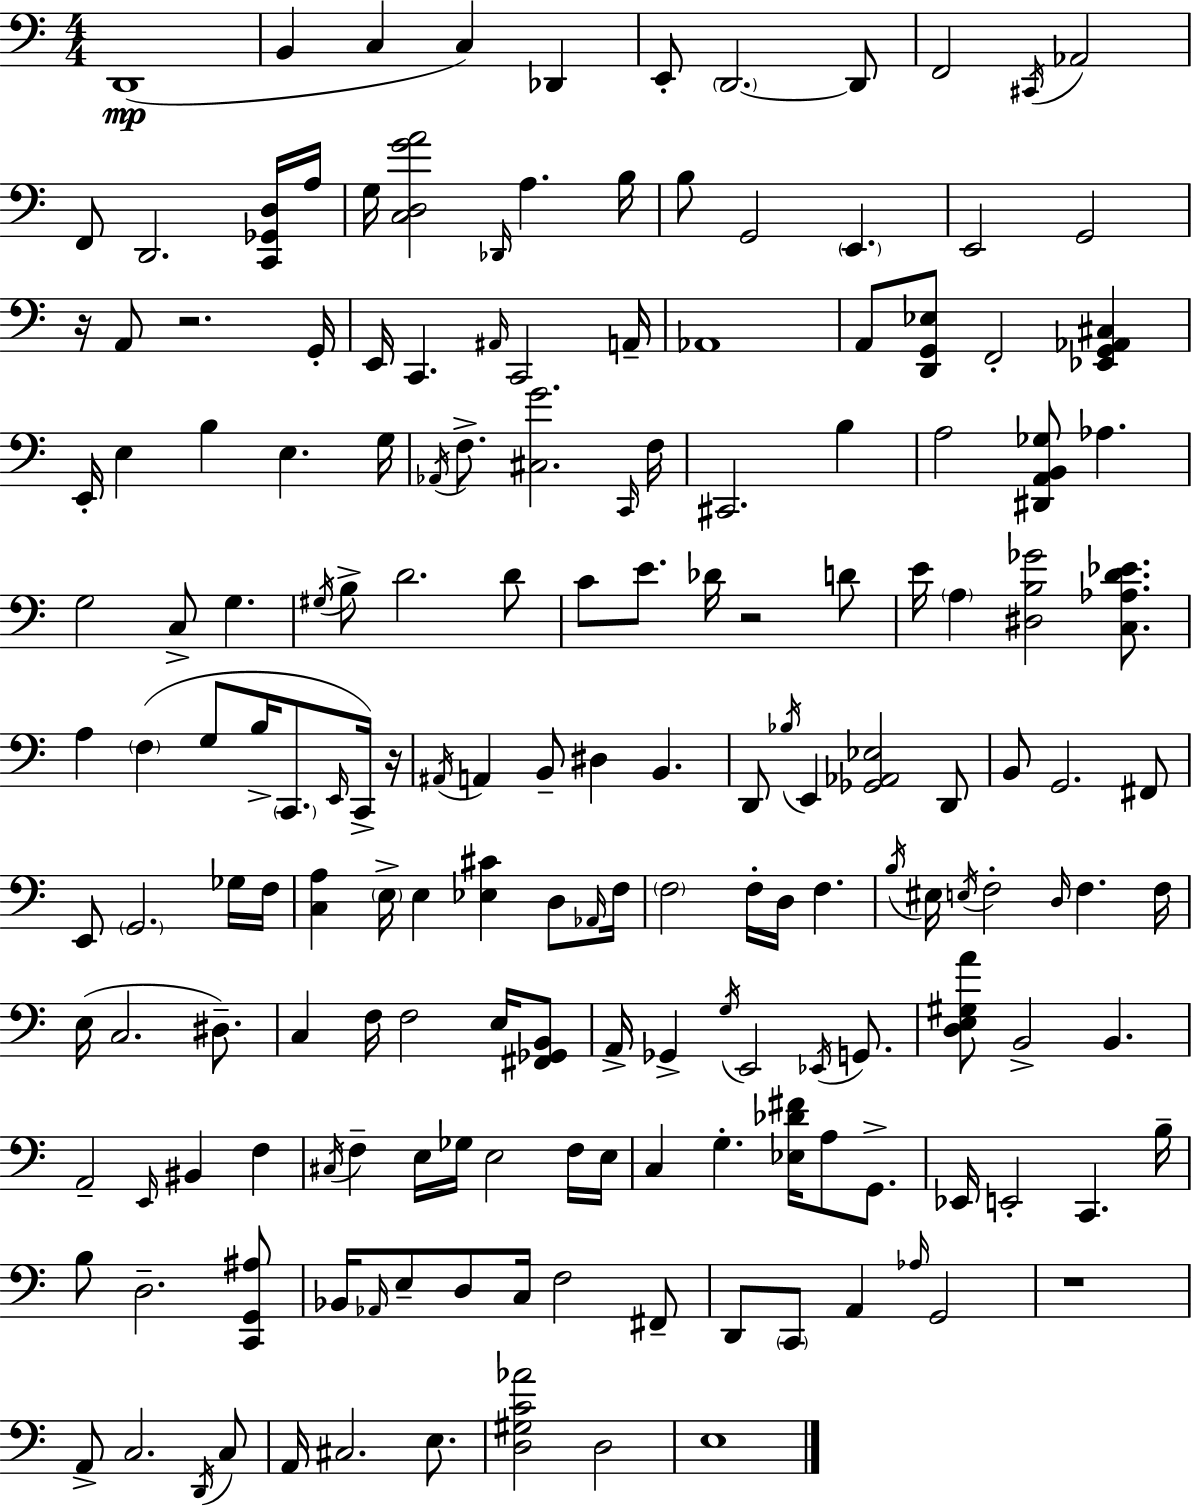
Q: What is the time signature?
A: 4/4